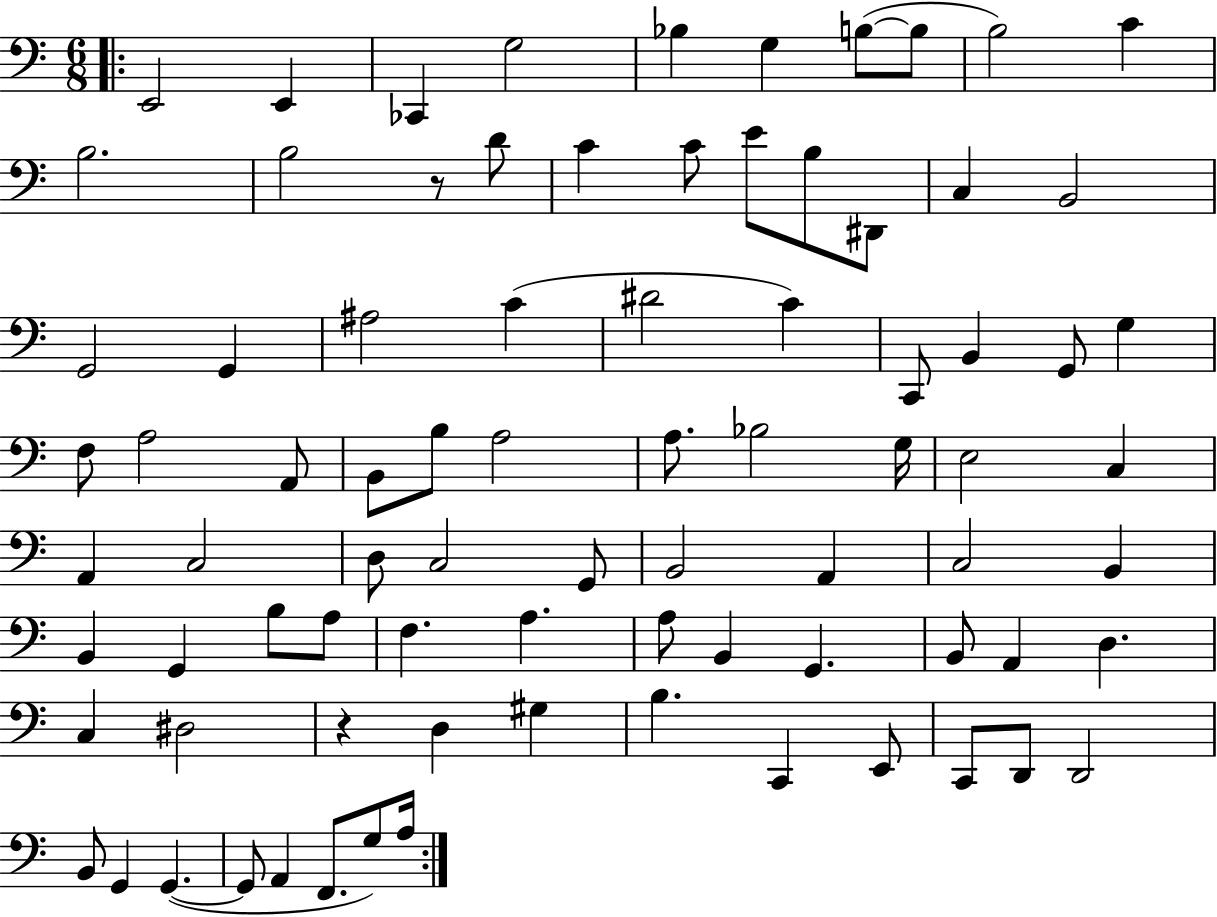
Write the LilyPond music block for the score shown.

{
  \clef bass
  \numericTimeSignature
  \time 6/8
  \key c \major
  \repeat volta 2 { \bar ".|:" e,2 e,4 | ces,4 g2 | bes4 g4 b8~( b8 | b2) c'4 | \break b2. | b2 r8 d'8 | c'4 c'8 e'8 b8 dis,8 | c4 b,2 | \break g,2 g,4 | ais2 c'4( | dis'2 c'4) | c,8 b,4 g,8 g4 | \break f8 a2 a,8 | b,8 b8 a2 | a8. bes2 g16 | e2 c4 | \break a,4 c2 | d8 c2 g,8 | b,2 a,4 | c2 b,4 | \break b,4 g,4 b8 a8 | f4. a4. | a8 b,4 g,4. | b,8 a,4 d4. | \break c4 dis2 | r4 d4 gis4 | b4. c,4 e,8 | c,8 d,8 d,2 | \break b,8 g,4 g,4.~( | g,8 a,4 f,8. g8) a16 | }
}